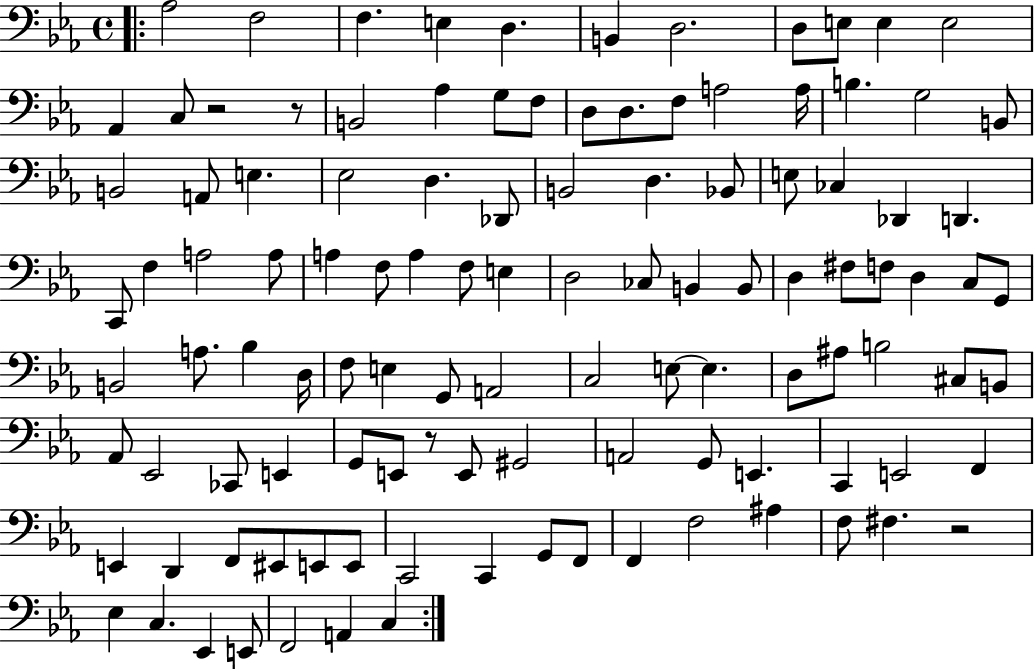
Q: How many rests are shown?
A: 4